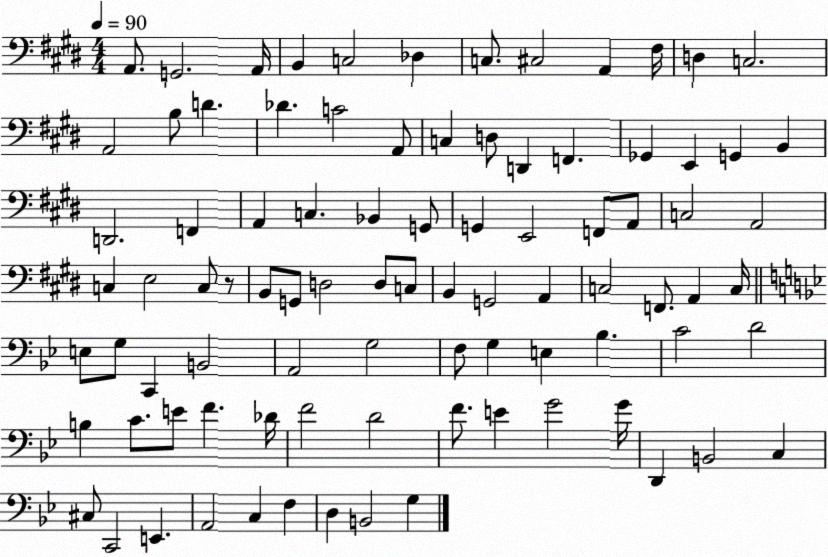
X:1
T:
M:4/4
L:1/8
Q:1/4=90
K:E clef=bass
A,,3/2 =G,,6 A,,/2 | B,,2 =C,4 _D,2 | =C,3/2 ^C,4 A,,2 F,/2 | =D,2 =C,6 |
A,,4 B, =D3 | _D3 =C4 A,, | =C,2 =D, =D,,2 =F,,3 | _G,,2 E,,2 =G,,2 B,,2 |
=D,,6 =F,,2 | A,,2 =C,3 _B,,2 =G,, | =G,,2 E,,4 =F,, A,, | =C,4 A,,4 |
=C,2 E,4 =C, z | B,, =G,, =D,4 =D, =C, | B,,2 =G,,4 A,,2 | =C,4 =F,,3/2 A,,2 =C,/2 ||
K:Gm clef=bass
=E, G, C,,2 =B,,4 | A,,4 G,4 | F, G,2 =E,2 B,3 | C4 D4 |
=B,2 C3/2 =E F3 _D/2 | F4 D4 | F3/2 =E2 G4 G/2 | D,,2 =B,,4 C,2 |
^C, =C,,4 =E,,3 | A,,4 C,2 F,2 | D,2 =B,,4 G,2 |]